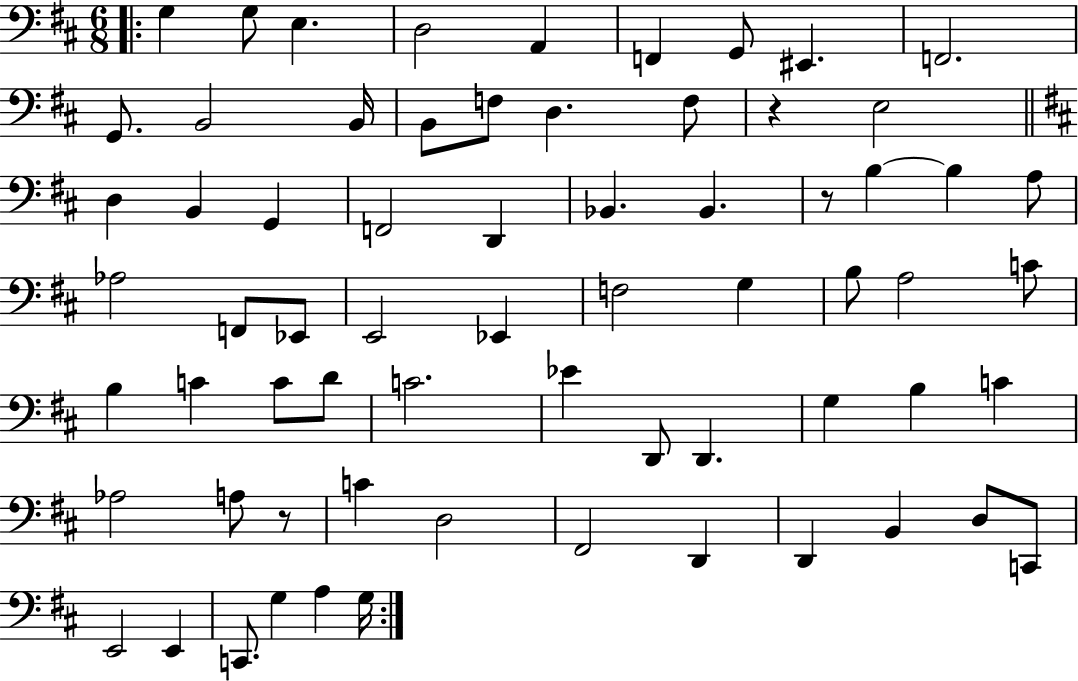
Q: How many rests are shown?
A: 3